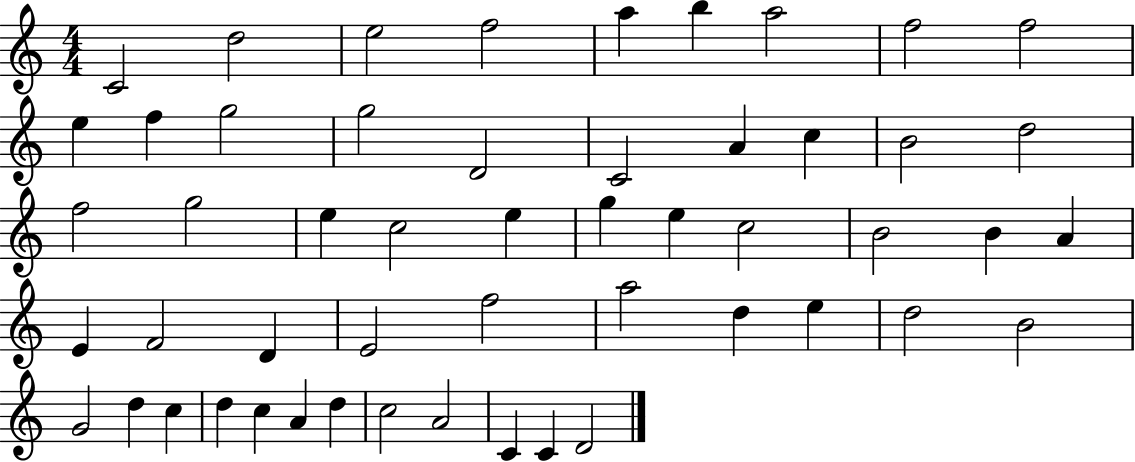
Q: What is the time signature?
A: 4/4